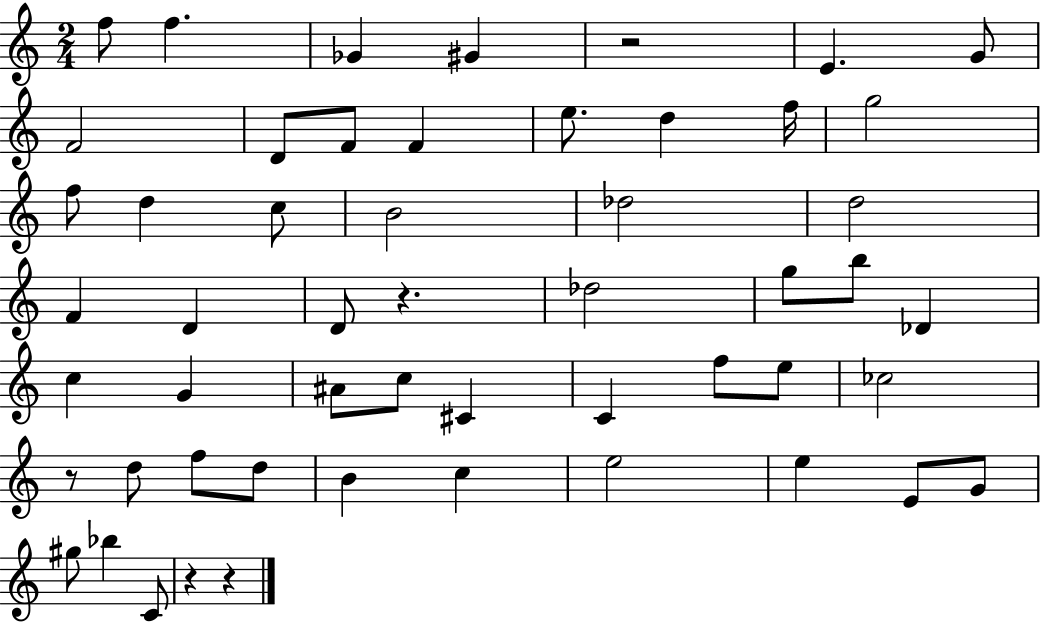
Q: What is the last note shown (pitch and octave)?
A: C4